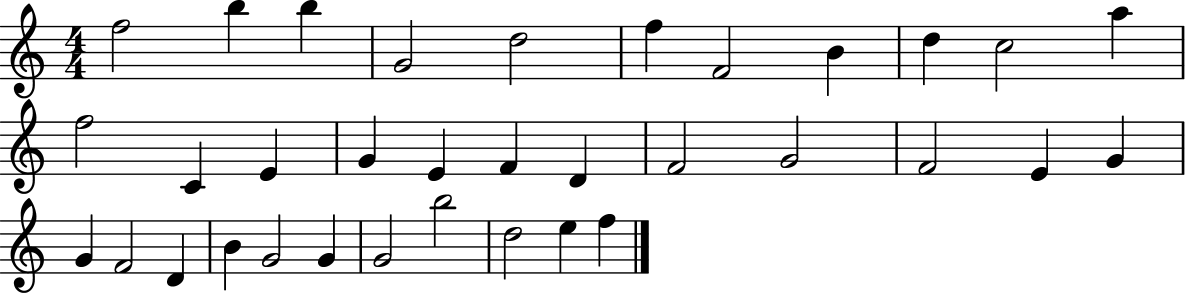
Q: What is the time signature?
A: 4/4